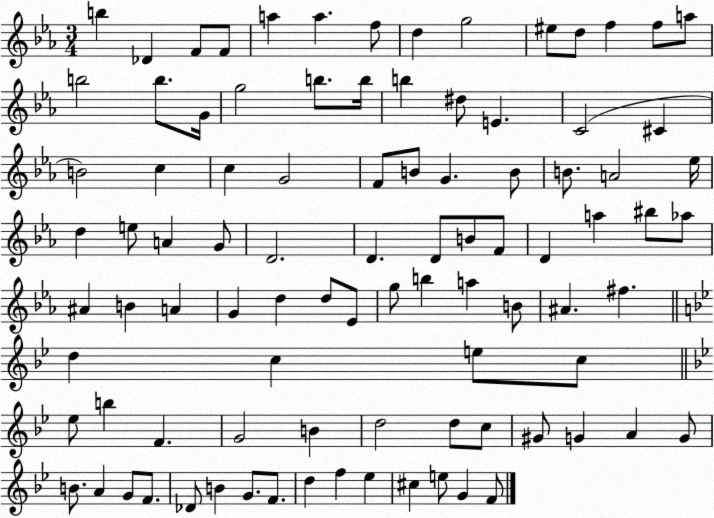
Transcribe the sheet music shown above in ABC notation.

X:1
T:
M:3/4
L:1/8
K:Eb
=b2 _D2 F F | =a2 =a3 f | d2 g4 | ^e d f2 f =a |
=b4 =b3/2 G/2 | g4 =b3/2 =b/2 | =b2 ^d =E3 | (C4 ^C2 |
=B4) c2 | c2 G4 | F =B G3 =B | =B3/2 =A4 e/2 |
d2 =e =A2 G | D6 | D3 D =B F | D2 =a2 ^b _a |
^A2 =B2 =A2 | G2 d2 d E | g =b2 =a2 =B | ^A3 ^f3 ||
K:Bb
d2 c2 =e c ||
K:Bb
e =b2 F3 | G4 =B2 | d4 d c | ^G =G2 A2 =G |
=B3/2 A2 G F3/2 | _D =B2 G3/2 F3/2 | d2 f2 e2 | ^c2 =e G2 F |]